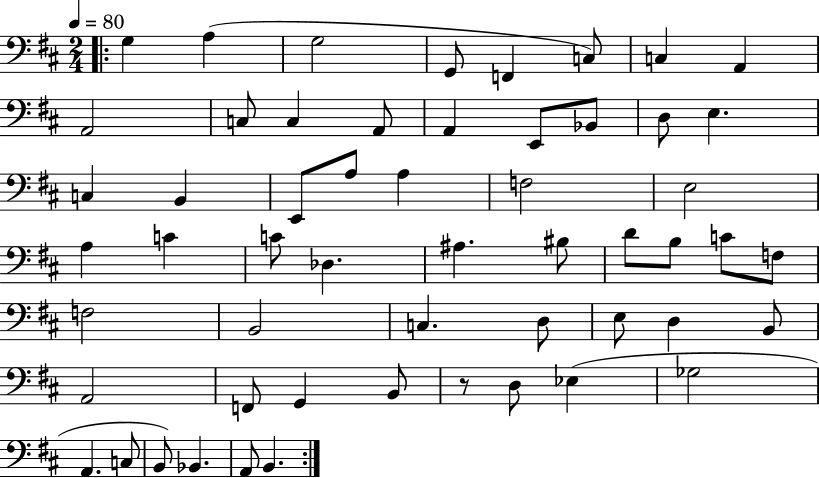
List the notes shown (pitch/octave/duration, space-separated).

G3/q A3/q G3/h G2/e F2/q C3/e C3/q A2/q A2/h C3/e C3/q A2/e A2/q E2/e Bb2/e D3/e E3/q. C3/q B2/q E2/e A3/e A3/q F3/h E3/h A3/q C4/q C4/e Db3/q. A#3/q. B#3/e D4/e B3/e C4/e F3/e F3/h B2/h C3/q. D3/e E3/e D3/q B2/e A2/h F2/e G2/q B2/e R/e D3/e Eb3/q Gb3/h A2/q. C3/e B2/e Bb2/q. A2/e B2/q.